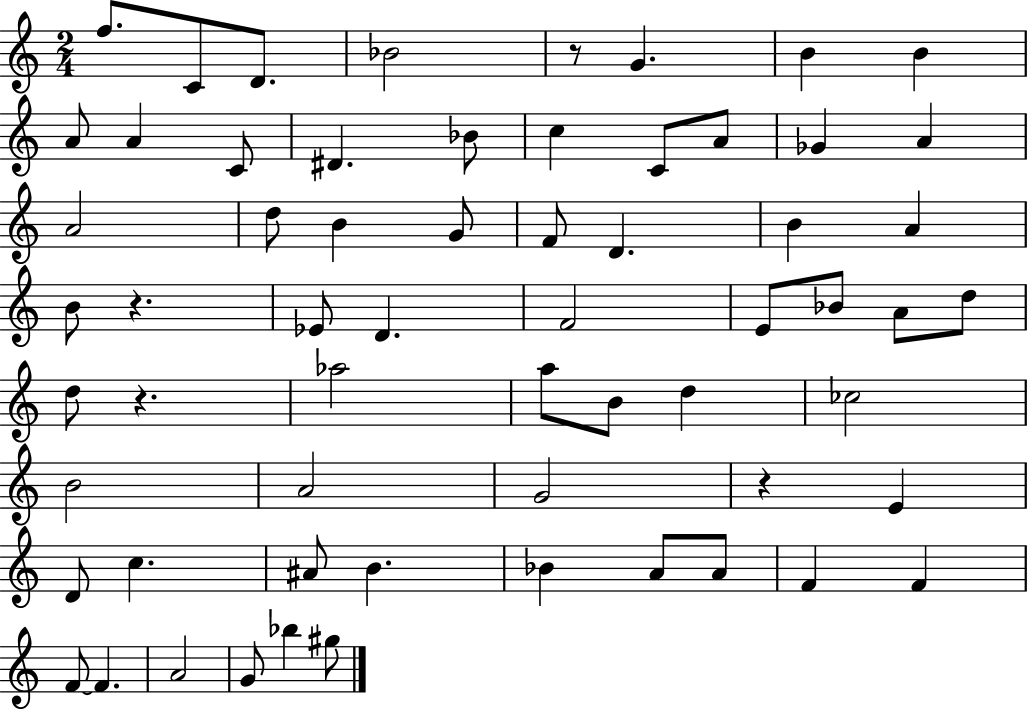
F5/e. C4/e D4/e. Bb4/h R/e G4/q. B4/q B4/q A4/e A4/q C4/e D#4/q. Bb4/e C5/q C4/e A4/e Gb4/q A4/q A4/h D5/e B4/q G4/e F4/e D4/q. B4/q A4/q B4/e R/q. Eb4/e D4/q. F4/h E4/e Bb4/e A4/e D5/e D5/e R/q. Ab5/h A5/e B4/e D5/q Cb5/h B4/h A4/h G4/h R/q E4/q D4/e C5/q. A#4/e B4/q. Bb4/q A4/e A4/e F4/q F4/q F4/e F4/q. A4/h G4/e Bb5/q G#5/e